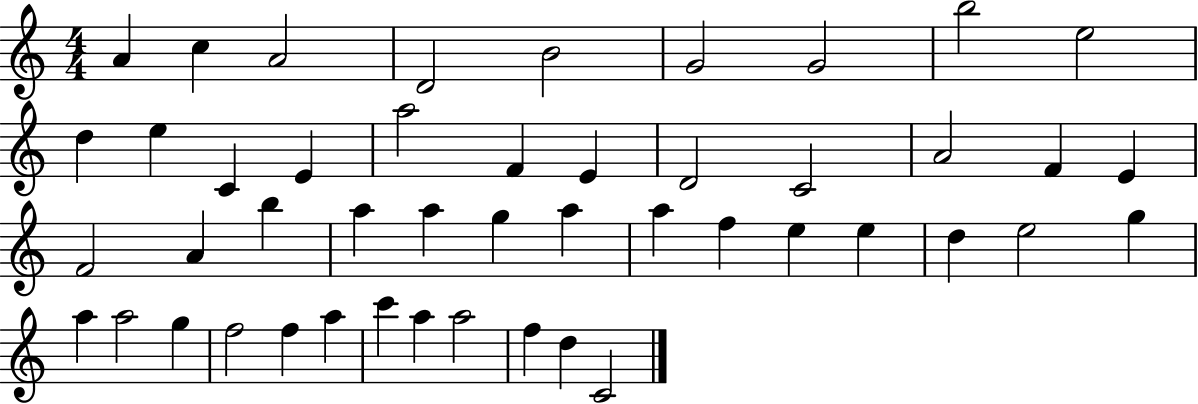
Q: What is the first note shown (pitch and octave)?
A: A4